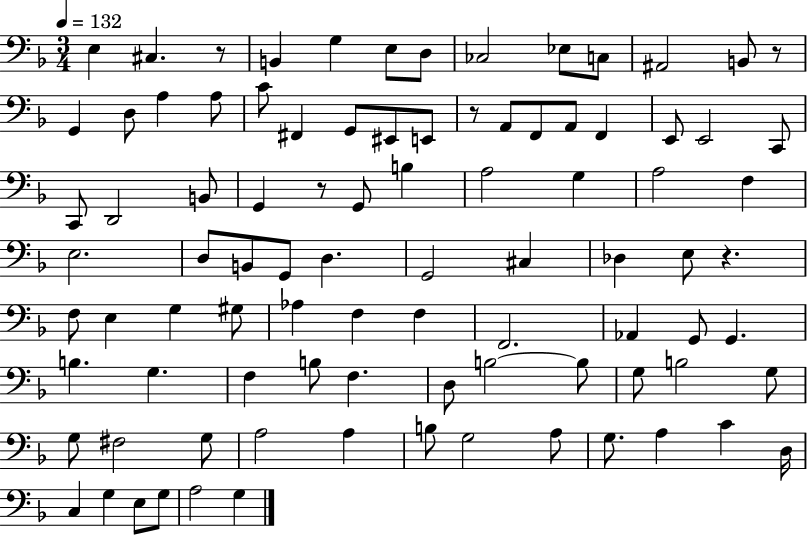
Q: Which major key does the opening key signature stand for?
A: F major